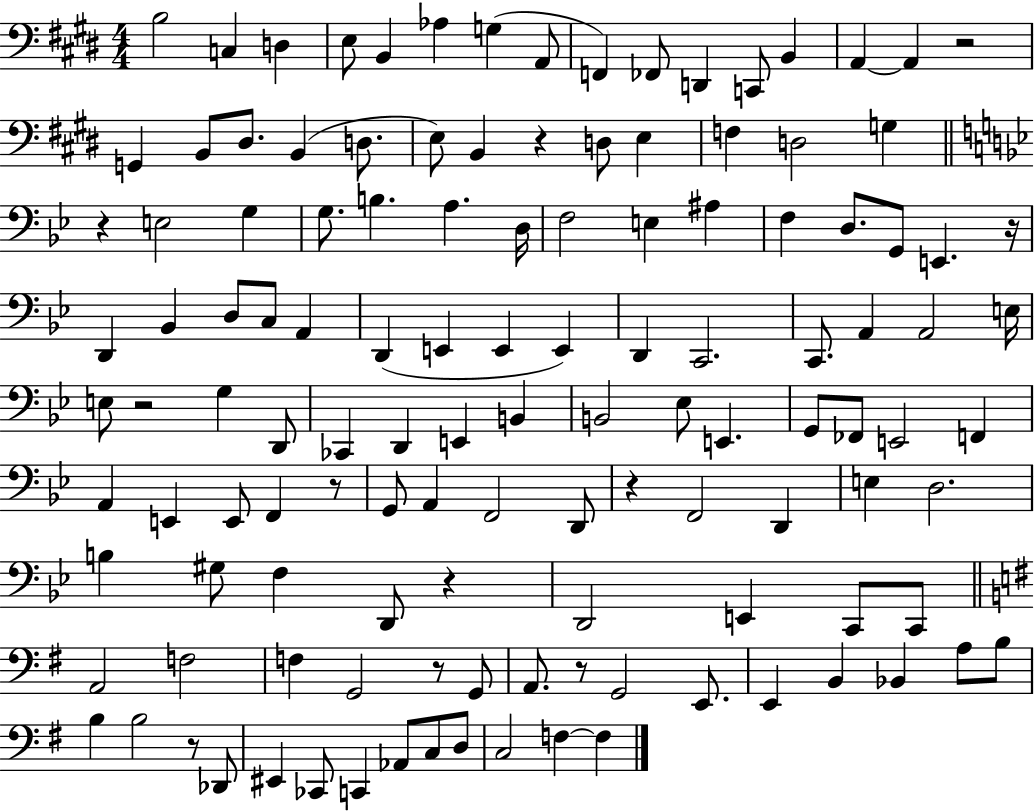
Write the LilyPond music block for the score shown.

{
  \clef bass
  \numericTimeSignature
  \time 4/4
  \key e \major
  b2 c4 d4 | e8 b,4 aes4 g4( a,8 | f,4) fes,8 d,4 c,8 b,4 | a,4~ a,4 r2 | \break g,4 b,8 dis8. b,4( d8. | e8) b,4 r4 d8 e4 | f4 d2 g4 | \bar "||" \break \key g \minor r4 e2 g4 | g8. b4. a4. d16 | f2 e4 ais4 | f4 d8. g,8 e,4. r16 | \break d,4 bes,4 d8 c8 a,4 | d,4( e,4 e,4 e,4) | d,4 c,2. | c,8. a,4 a,2 e16 | \break e8 r2 g4 d,8 | ces,4 d,4 e,4 b,4 | b,2 ees8 e,4. | g,8 fes,8 e,2 f,4 | \break a,4 e,4 e,8 f,4 r8 | g,8 a,4 f,2 d,8 | r4 f,2 d,4 | e4 d2. | \break b4 gis8 f4 d,8 r4 | d,2 e,4 c,8 c,8 | \bar "||" \break \key e \minor a,2 f2 | f4 g,2 r8 g,8 | a,8. r8 g,2 e,8. | e,4 b,4 bes,4 a8 b8 | \break b4 b2 r8 des,8 | eis,4 ces,8 c,4 aes,8 c8 d8 | c2 f4~ f4 | \bar "|."
}